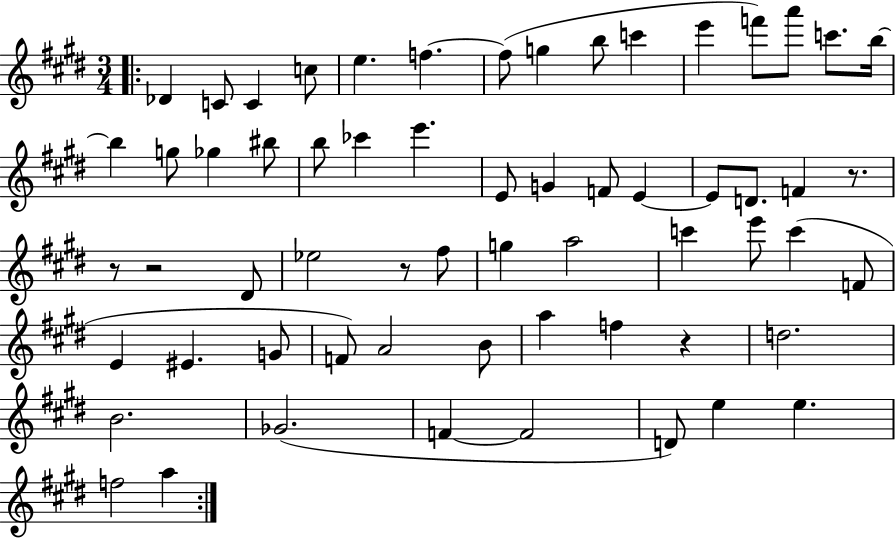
Db4/q C4/e C4/q C5/e E5/q. F5/q. F5/e G5/q B5/e C6/q E6/q F6/e A6/e C6/e. B5/s B5/q G5/e Gb5/q B#5/e B5/e Cb6/q E6/q. E4/e G4/q F4/e E4/q E4/e D4/e. F4/q R/e. R/e R/h D#4/e Eb5/h R/e F#5/e G5/q A5/h C6/q E6/e C6/q F4/e E4/q E#4/q. G4/e F4/e A4/h B4/e A5/q F5/q R/q D5/h. B4/h. Gb4/h. F4/q F4/h D4/e E5/q E5/q. F5/h A5/q